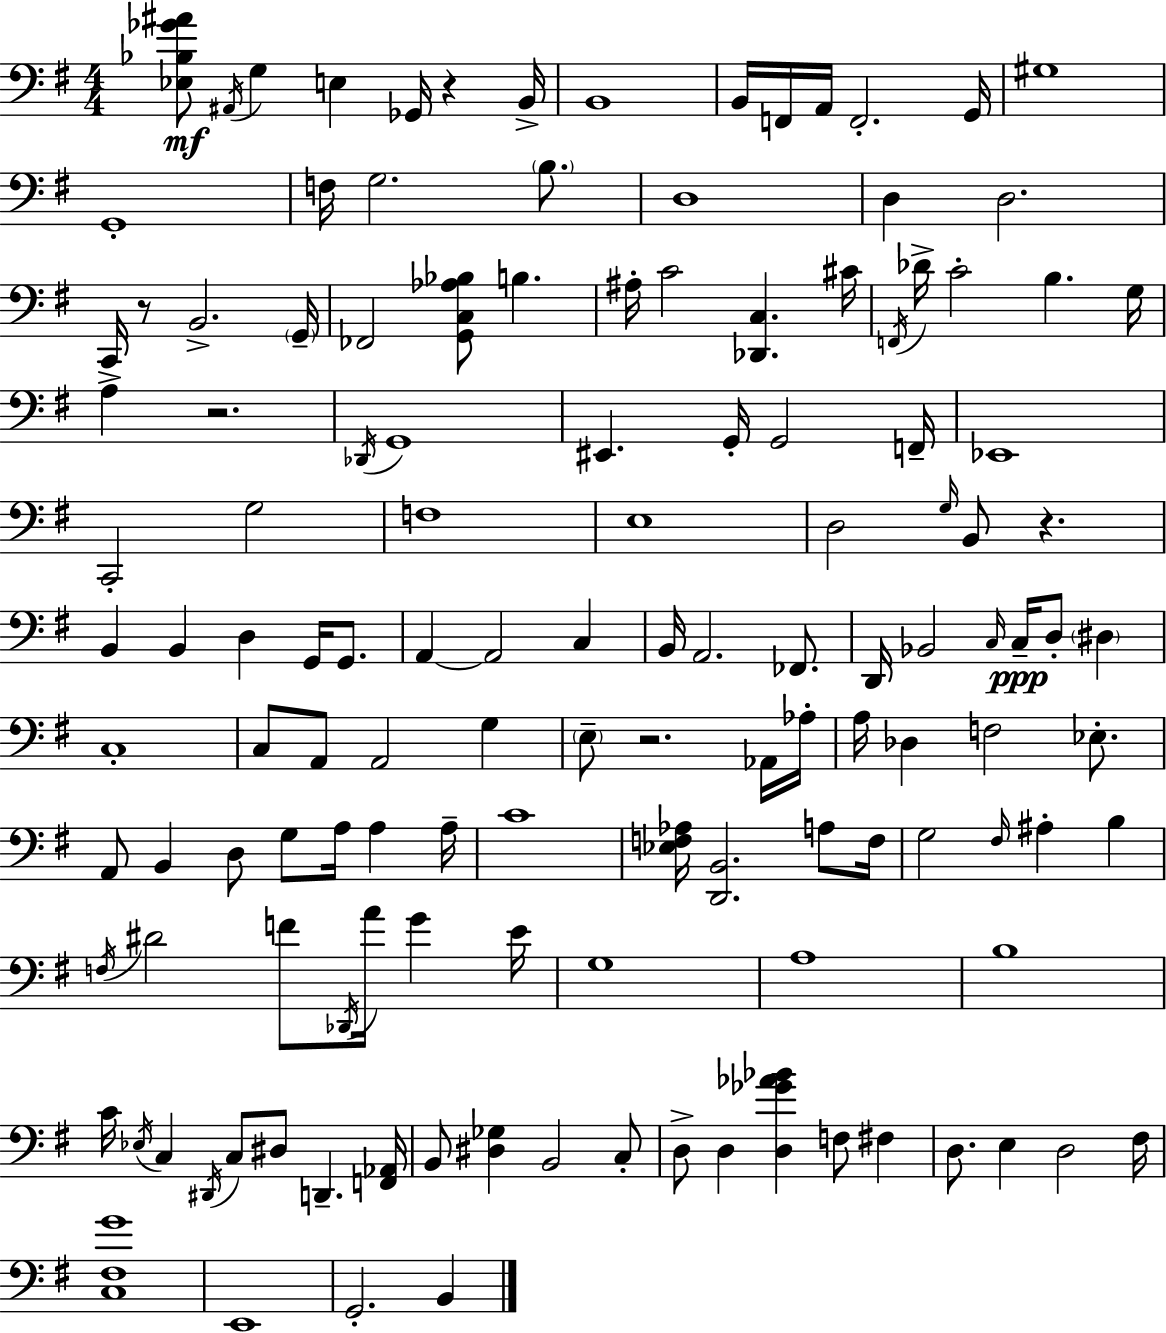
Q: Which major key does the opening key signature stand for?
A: G major